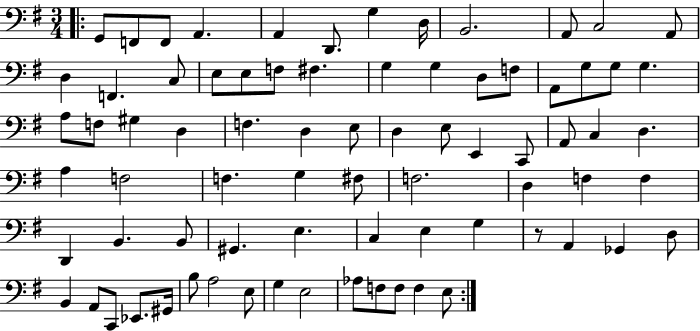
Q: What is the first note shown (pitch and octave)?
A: G2